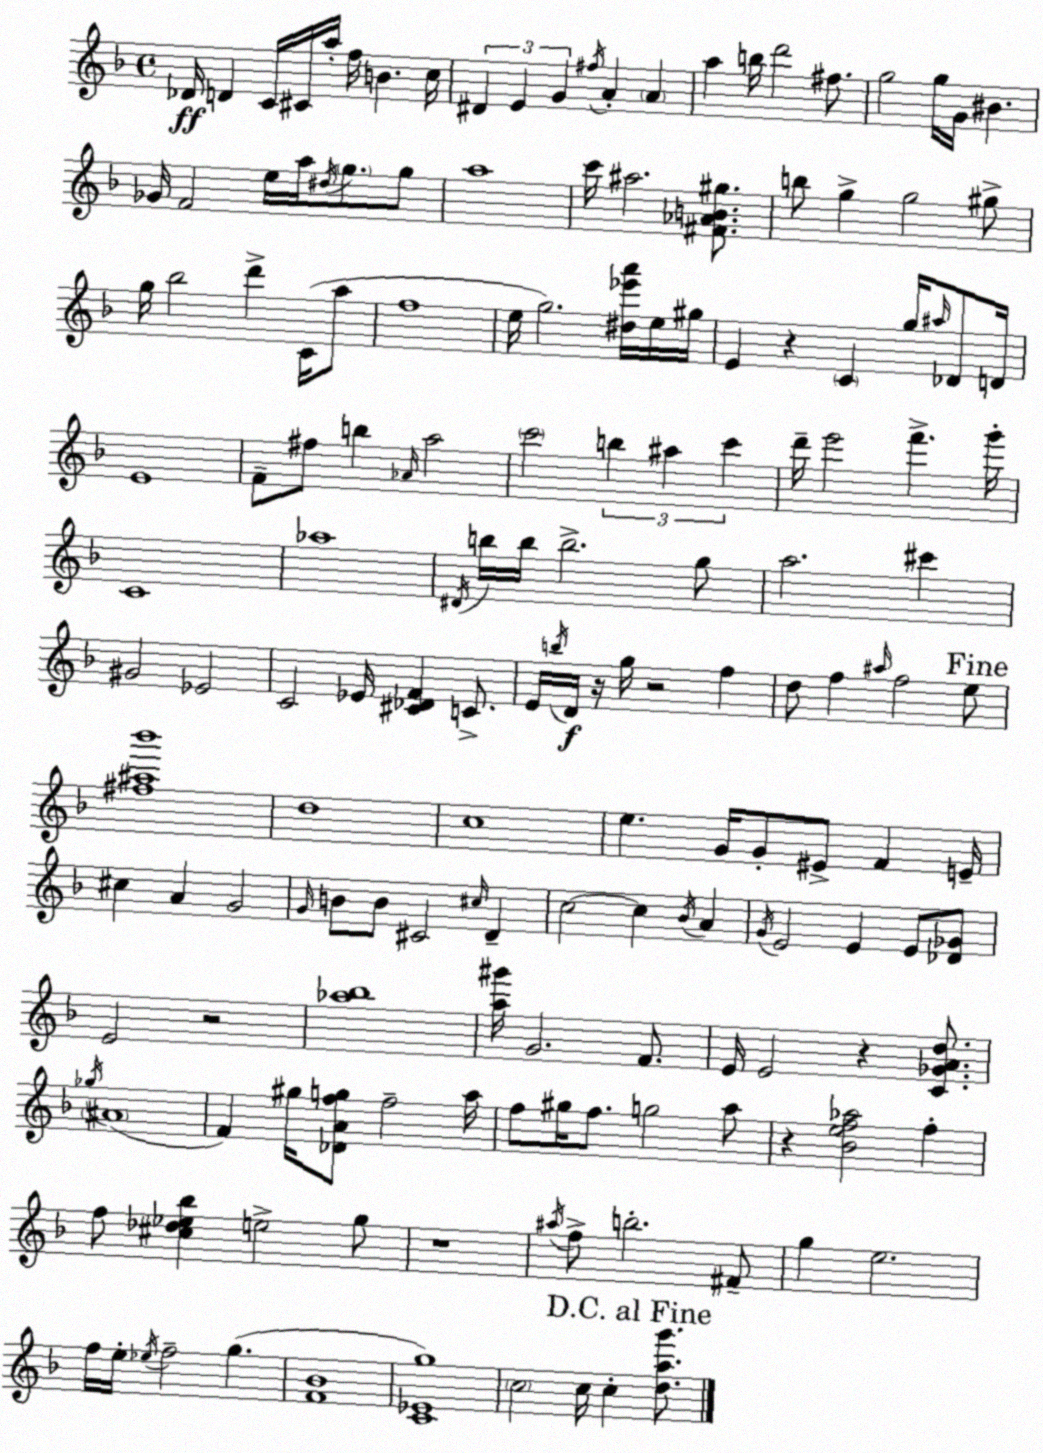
X:1
T:
M:C
L:1/8
K:F
!ff!_D/2 =D2 C/2 ^C/2 .a/2 f/2 =B3 =c/2 | (3^D2 E2 G2 {/^f/2} .A2 A2 | a2 =b/2 d'4 ^f3/2 | g4 g/2 G/2 ^B3 |
_G/2 F4 e/2 a/2 {/^d/2} =g3/2 =g | a8 | c'/2 ^a6 [^F_A=B^g]3/2 | =b !accent!g2 g4 !accent!^g |
g/2 b4 !accent!d'2 (C/2 a | f8 | e/2 g6) [^d_e'a']/2 =e/2 ^g/2 | E2 z2 C2 g/2 {^a/2} _D =D/2 |
E8 | !tenuto!F ^f =b2 {_A/2} =a4 | c'4 (3=b2 ^a2 c'2 | !tenuto!d'/2 e'4 !accent!f'3 .g'/2 |
C8 | _a8 | {/^D/2} =b/2 =b/2 !accent!=b6 g | a6 ^c'2 |
^G4 _E4 | C4 _E/2 [^C_DF]2 !accent!=C3/2 | E/2 {/=b/2} !f!D/2 z/2 g/2 z4 f2 | d f2 {^a/2} f4 e "^Fine"|
[^f^ab']8 | d8 | c8 | e3 G/2 .G !accent!^E F2 !tenuto!=E/2 |
^c2 A2 G4 | {G/2} =B =B ^C4 {^c/2} !tenuto!D2 | c4- c2 {/B/2} A2 | {/G/2} E4 E2 E [_D_G] |
E4 z4 | [_ab]8 | [a^g']/2 =G6 F3/2 | E/2 E4 z2 [C_GAd]3/2 |
{/_g/2} (^A8 | F2) ^g/2 [_DAf=g] !tenuto!f4 a/2 | f ^g/2 f3/2 =g4 a | z2 [Bef_a]4 .f2 |
f [^c_d_eb]2 !accent!=e4 g | z8 | {/^a/2} !accent!f .=b6 !tenuto!^F | g2 e6 |
f/2 .e/2 {/_e/2} !tenuto!f4 (g3 | [FB]8 | [C_Eg]8) | c4 c/2 .c2 [dag']3/2 "^D.C. al Fine"|]